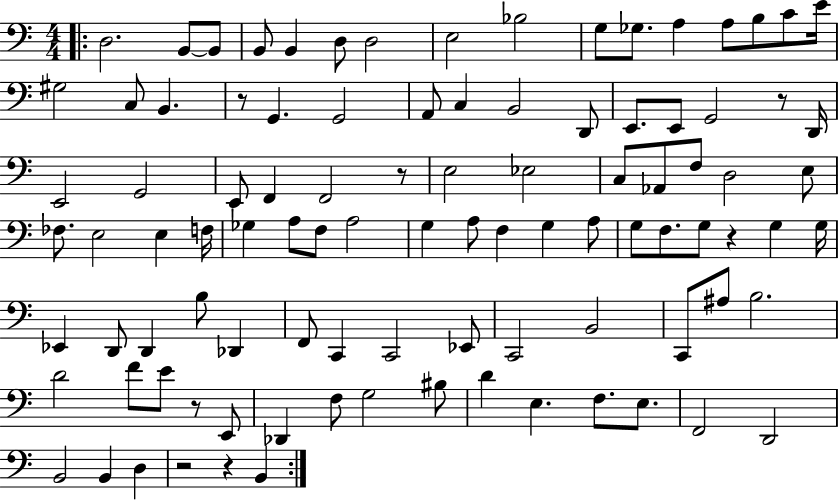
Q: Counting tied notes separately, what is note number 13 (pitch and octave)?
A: A3